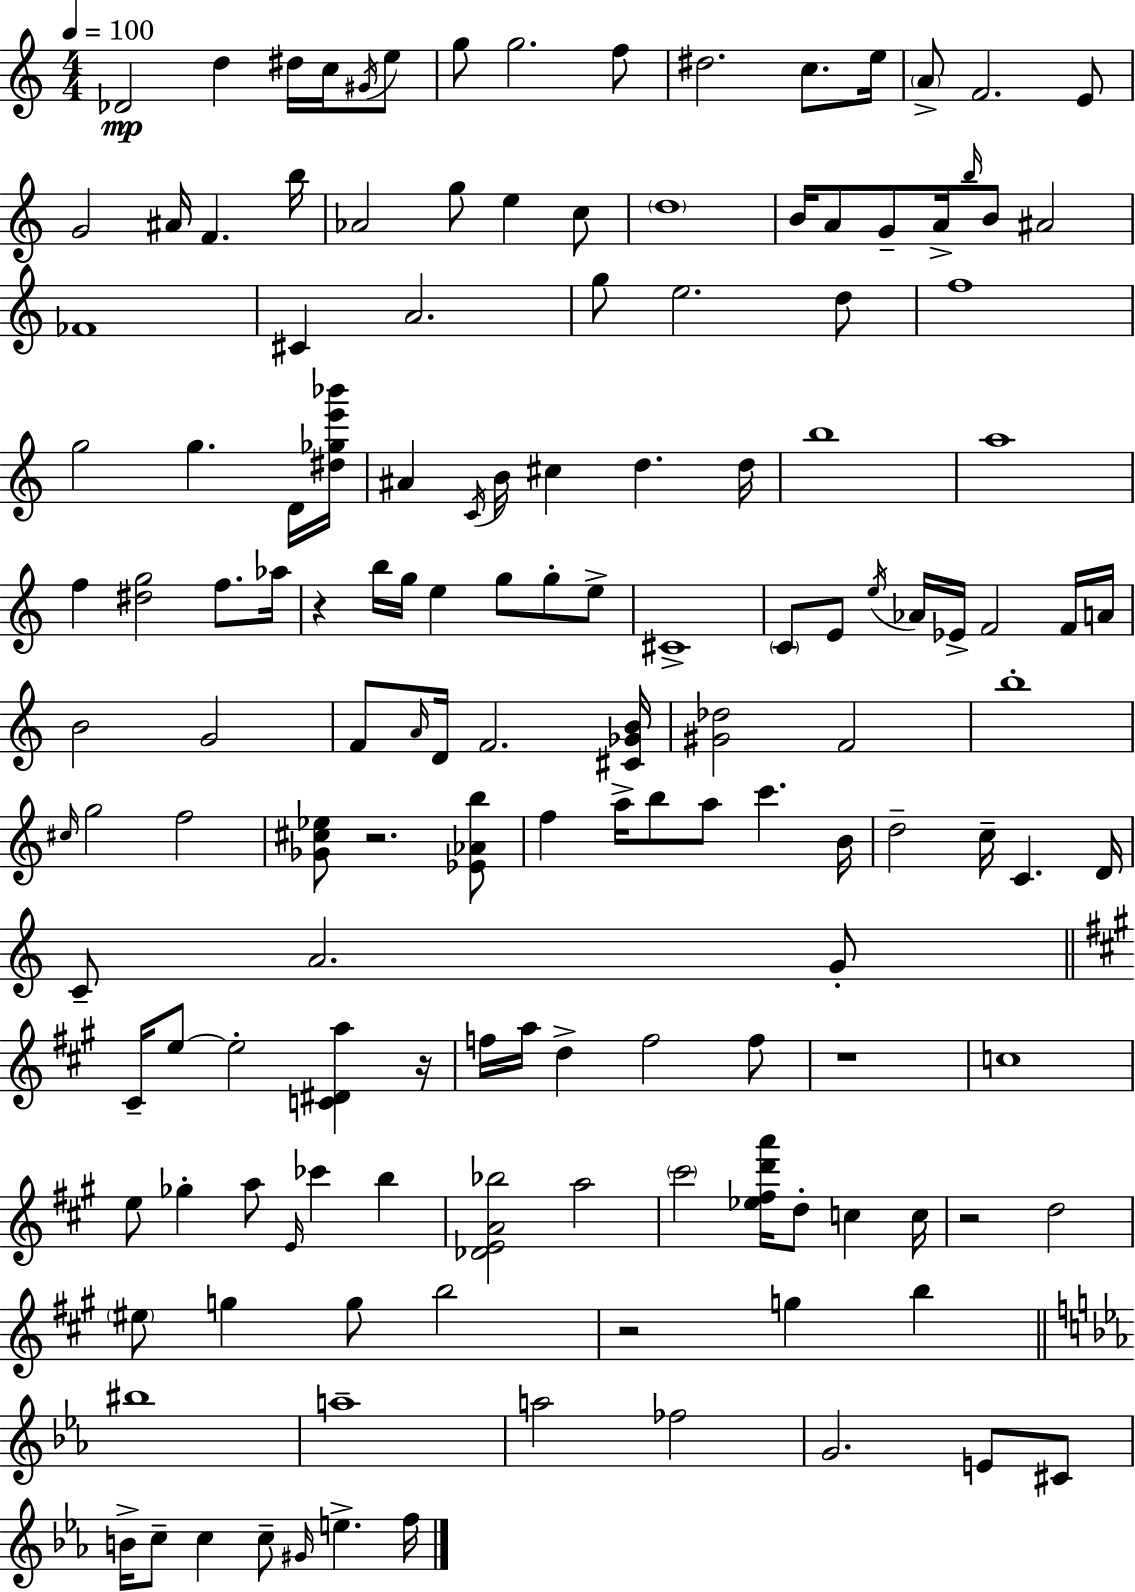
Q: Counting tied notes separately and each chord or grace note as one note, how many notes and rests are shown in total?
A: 147